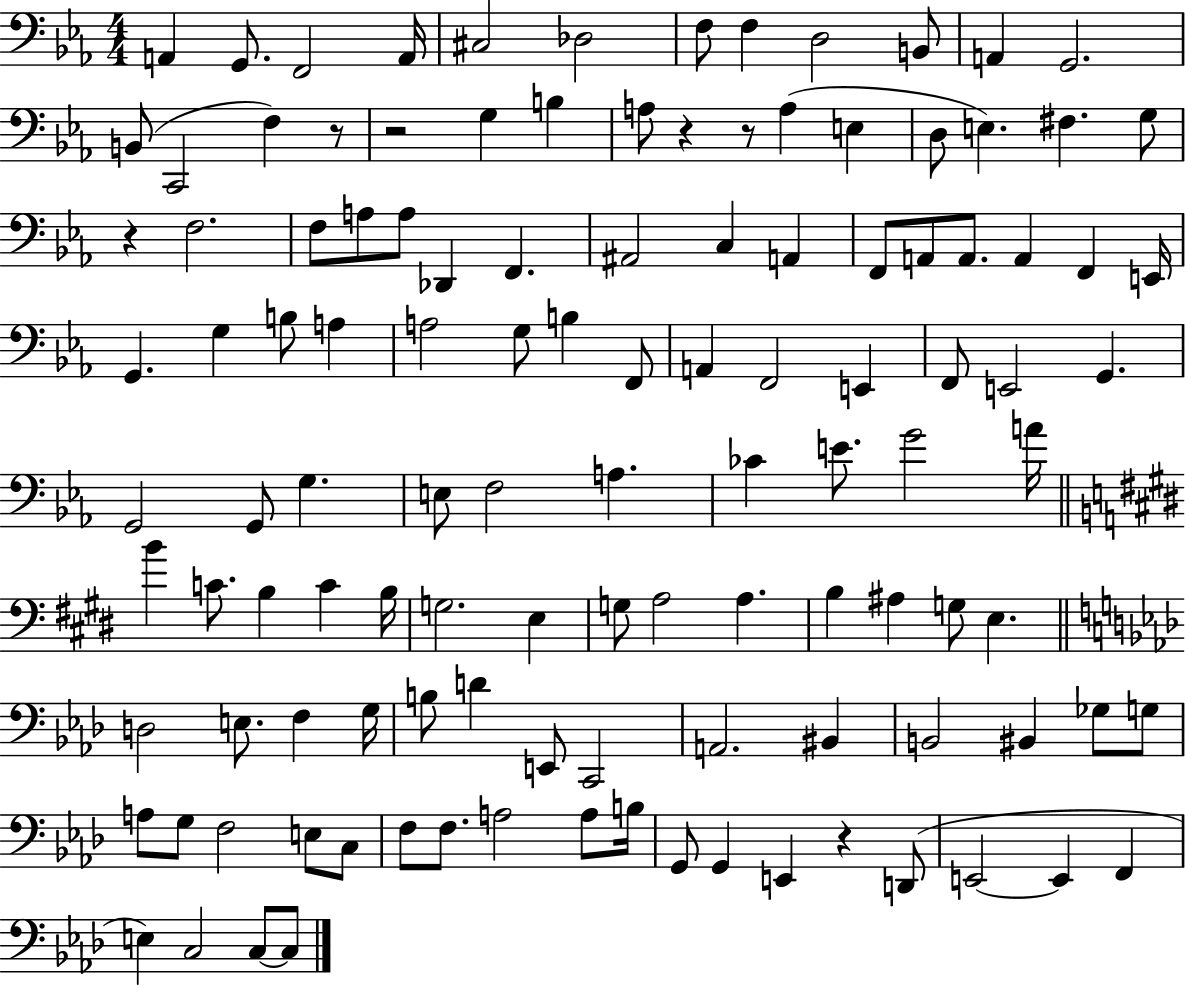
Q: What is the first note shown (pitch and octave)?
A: A2